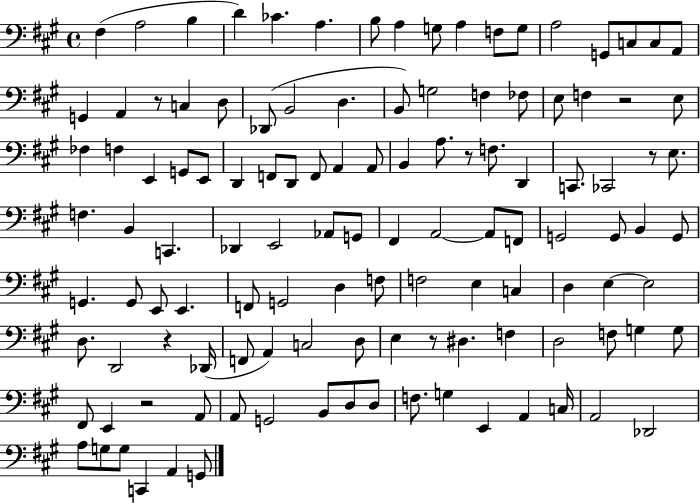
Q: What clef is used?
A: bass